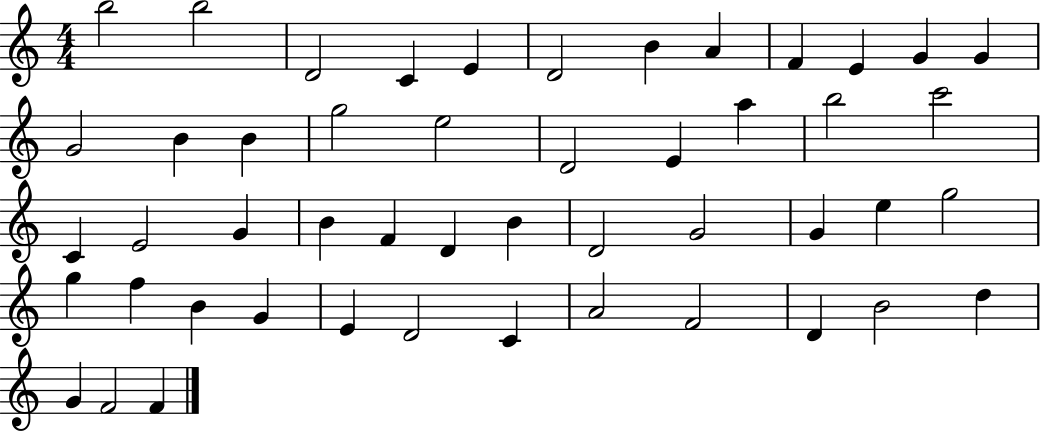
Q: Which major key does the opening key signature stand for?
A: C major